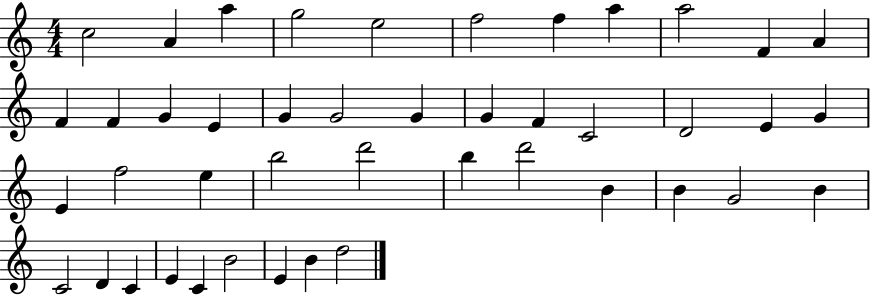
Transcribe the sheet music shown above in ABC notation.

X:1
T:
M:4/4
L:1/8
K:C
c4 A2 a2 | g4 e4 | f4 f2 a2 | a4 F2 A2 |
F2 F2 G2 E2 | G2 G4 G2 | G2 F2 C4 | D4 E2 G2 |
E2 f4 e2 | b4 d'4 | b2 d'4 B2 | B2 G4 B2 |
C4 D2 C2 | E2 C2 B4 | E2 B2 d4 |]